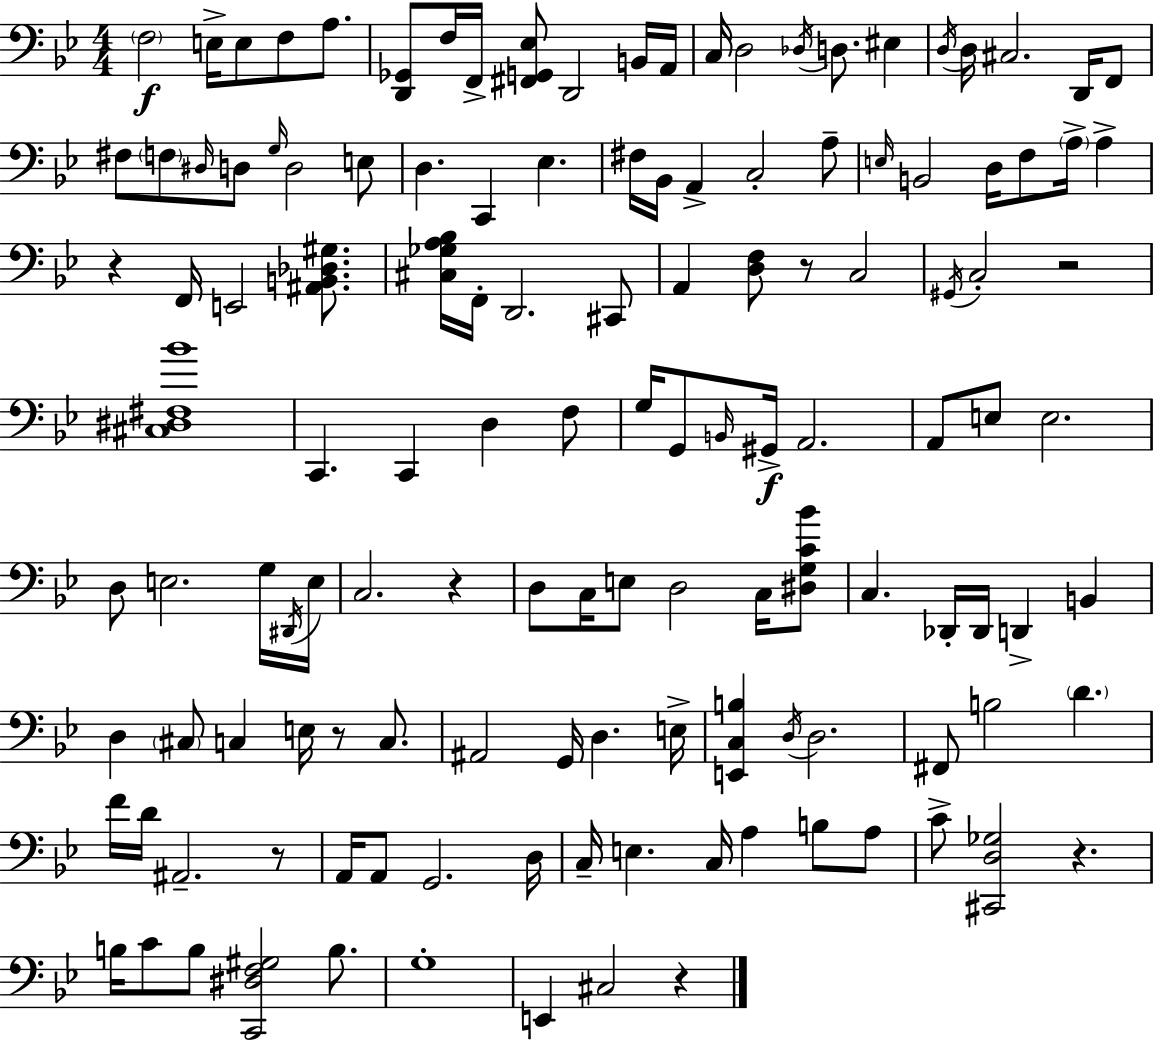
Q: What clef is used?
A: bass